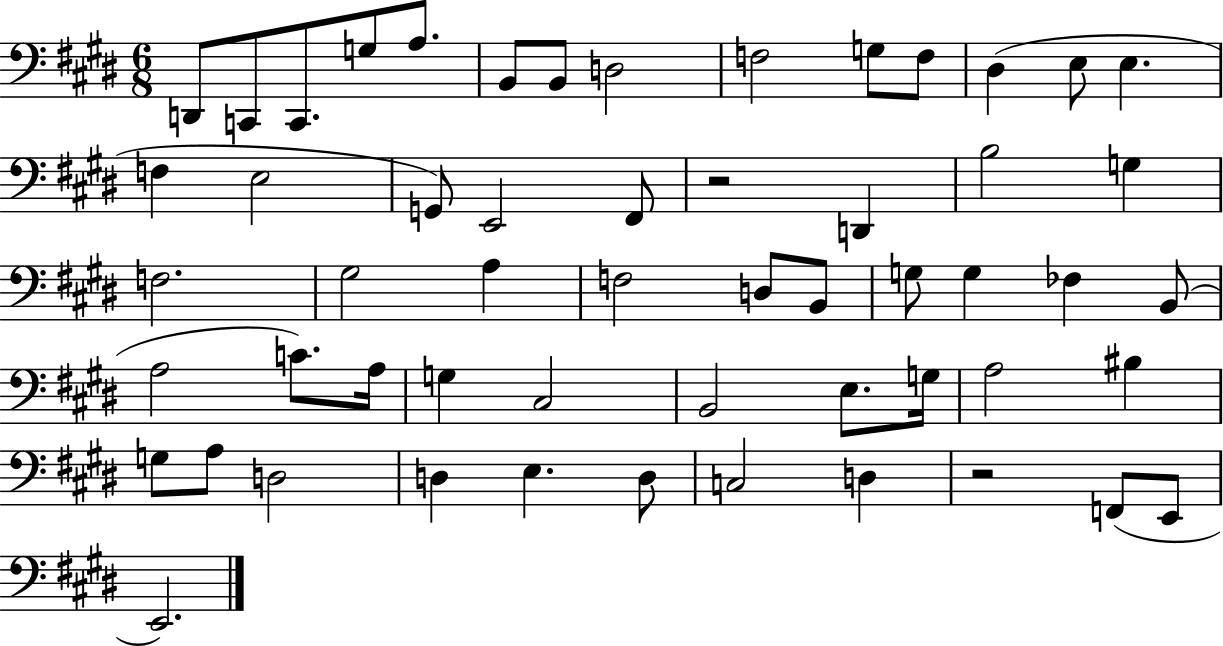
{
  \clef bass
  \numericTimeSignature
  \time 6/8
  \key e \major
  d,8 c,8 c,8. g8 a8. | b,8 b,8 d2 | f2 g8 f8 | dis4( e8 e4. | \break f4 e2 | g,8) e,2 fis,8 | r2 d,4 | b2 g4 | \break f2. | gis2 a4 | f2 d8 b,8 | g8 g4 fes4 b,8( | \break a2 c'8.) a16 | g4 cis2 | b,2 e8. g16 | a2 bis4 | \break g8 a8 d2 | d4 e4. d8 | c2 d4 | r2 f,8( e,8 | \break e,2.) | \bar "|."
}